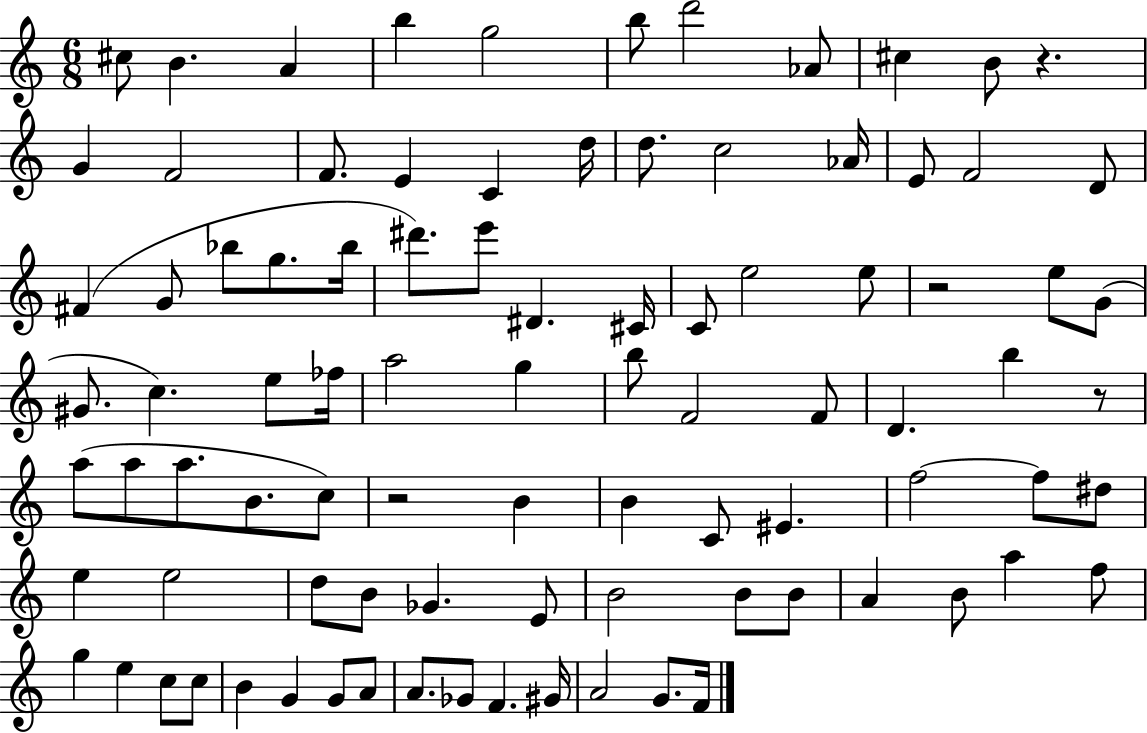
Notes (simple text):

C#5/e B4/q. A4/q B5/q G5/h B5/e D6/h Ab4/e C#5/q B4/e R/q. G4/q F4/h F4/e. E4/q C4/q D5/s D5/e. C5/h Ab4/s E4/e F4/h D4/e F#4/q G4/e Bb5/e G5/e. Bb5/s D#6/e. E6/e D#4/q. C#4/s C4/e E5/h E5/e R/h E5/e G4/e G#4/e. C5/q. E5/e Fb5/s A5/h G5/q B5/e F4/h F4/e D4/q. B5/q R/e A5/e A5/e A5/e. B4/e. C5/e R/h B4/q B4/q C4/e E#4/q. F5/h F5/e D#5/e E5/q E5/h D5/e B4/e Gb4/q. E4/e B4/h B4/e B4/e A4/q B4/e A5/q F5/e G5/q E5/q C5/e C5/e B4/q G4/q G4/e A4/e A4/e. Gb4/e F4/q. G#4/s A4/h G4/e. F4/s